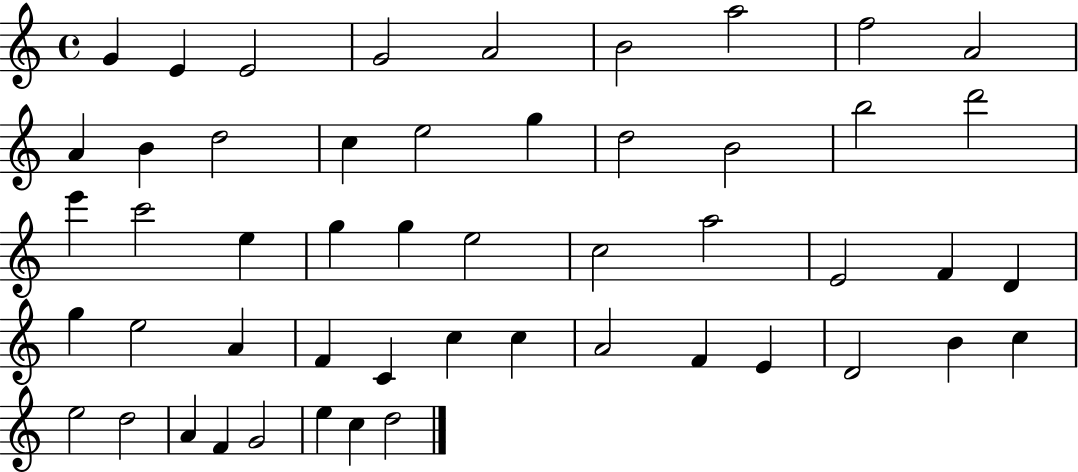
{
  \clef treble
  \time 4/4
  \defaultTimeSignature
  \key c \major
  g'4 e'4 e'2 | g'2 a'2 | b'2 a''2 | f''2 a'2 | \break a'4 b'4 d''2 | c''4 e''2 g''4 | d''2 b'2 | b''2 d'''2 | \break e'''4 c'''2 e''4 | g''4 g''4 e''2 | c''2 a''2 | e'2 f'4 d'4 | \break g''4 e''2 a'4 | f'4 c'4 c''4 c''4 | a'2 f'4 e'4 | d'2 b'4 c''4 | \break e''2 d''2 | a'4 f'4 g'2 | e''4 c''4 d''2 | \bar "|."
}